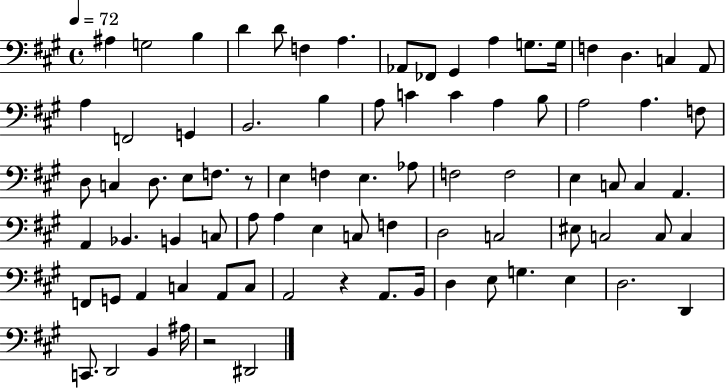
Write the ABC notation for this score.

X:1
T:
M:C
L:1/8
Q:1/4=72
K:A clef=bass
^A,2 =G,4 B,2 | D2 D =F,2 A,3 | _A,, _F,, G,,2 =A,2 =G,3/2 =G,/2 | =F,2 D,3 =C,2 A,, |
A,2 =F,,4 =G,,2 | B,,6 B,2 | A, =C2 =C2 A,2 B, | A,4 A,3 =F, |
D, =C,2 D,3/2 E, =F,3/2 z | E,2 =F,2 E,3 _A, | =F,4 =F,4 | E,2 =C, =C,2 A,,3 |
A,,2 _B,,3 =B,,2 =C, | A, A,2 E,2 =C, =F,2 | D,4 =C,4 | ^E, =C,4 =C, =C,2 |
=F,, =G,, A,,2 =C,2 A,, =C, | A,,4 z2 A,,3/2 B,,/2 | D,2 E, =G,3 E,2 | D,6 D,,2 |
=C,,3/2 D,,4 B,,2 ^A,/2 | z4 ^D,,4 |]